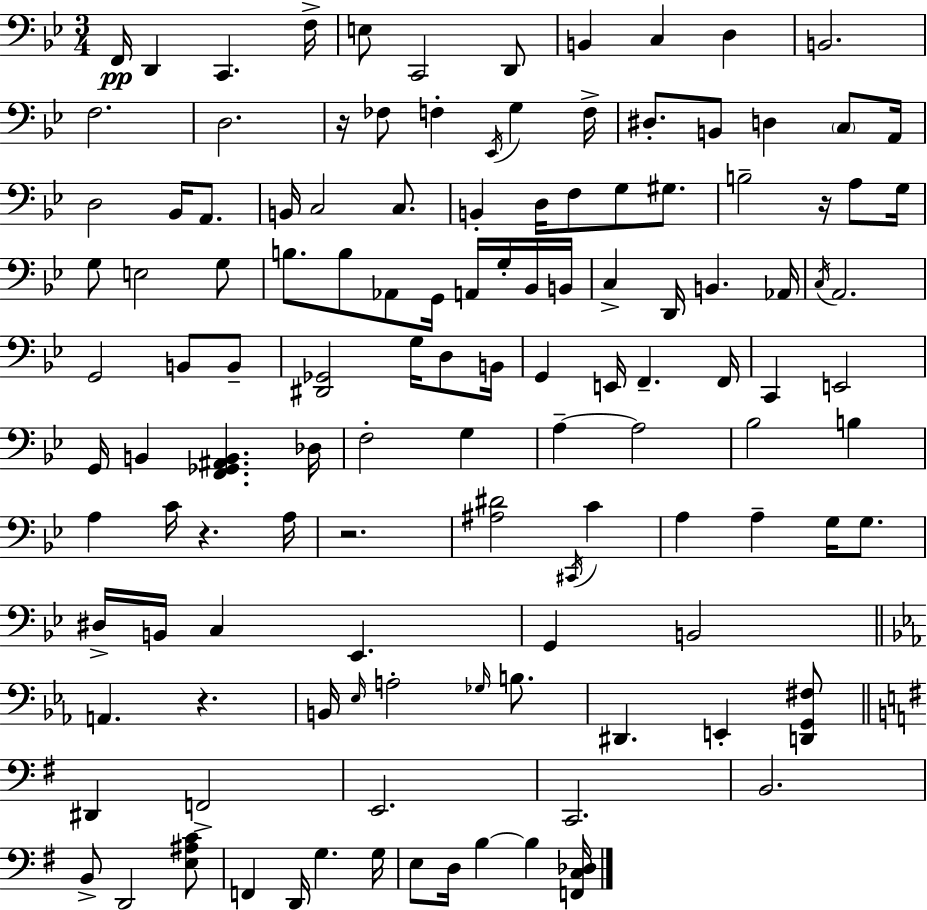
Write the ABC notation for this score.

X:1
T:
M:3/4
L:1/8
K:Gm clef=bass
!pp!F,,/2 D,,2 C,,3 !accent!F,/2 | =E, C,,4 D,, | =B,,2 C,2 D,2 | =B,,6 |
F,6 | D,6 | z/2 _F, .=F,2 {/E,,/2} G,2 !accent!=F,/2 | .^D,3/2 =B,, =D,2 C, A,,/2 |
D,4 B,,/2 A,,3/2 | =B,,/2 C,4 C,3/2 | .=B,,2 D,/2 F, G, ^G,3/2 | !tenuto!=B,4 z/2 A, G,/2 |
G, =E,4 G, | =B,3/2 =B, _A,, G,,/2 =A,,/2 .G,/2 _B,,/2 =B,,/2 | !accent!C,2 D,,/2 =B,,3 _A,,/2 | {/C,/2} A,,6 |
G,,4 =B,, !tenuto!=B,, | [^D,,_G,,]4 =G,/2 =D, =B,,/2 | G,,2 =E,,/2 !tenuto!F,,3 F,,/2 | C,,2 =E,,4 |
G,,/2 =B,,2 [F,,_G,,^A,,=B,,]3 _D,/2 | .F,4 G,2 | !tenuto!A,2- A,4 | B,4 =B,2 |
A,2 C/2 z3 A,/2 | z6 | [^A,^D]4 {/^C,,/2} =C2 | A,2 !tenuto!A,2 G,/2 G,3/2 |
!accent!^D,/2 =B,,/2 C,2 E,,3 | G,,2 =B,,4 ||
K:Cm clef=bass
=A,,3 z3 | =B,,/2 {E,/2} .=A,4 {_G,/2} =B,3/2 | ^D,,3 .=E,,2 [=D,,G,,^F,] ||
K:Em clef=bass
^D,,2 !accent!=F,,4 | E,,6 | C,,6 | B,,6 |
!accent!B,, D,,4 [E,^A,C] | =F,,2 D,,/2 G,3 G,/2 | E, D,/2 B,2- B,2 [=F,,C,_D,]/2 |]